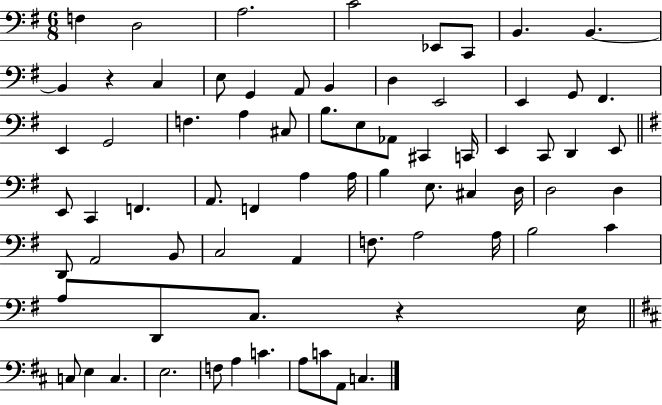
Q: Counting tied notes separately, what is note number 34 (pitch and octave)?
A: E2